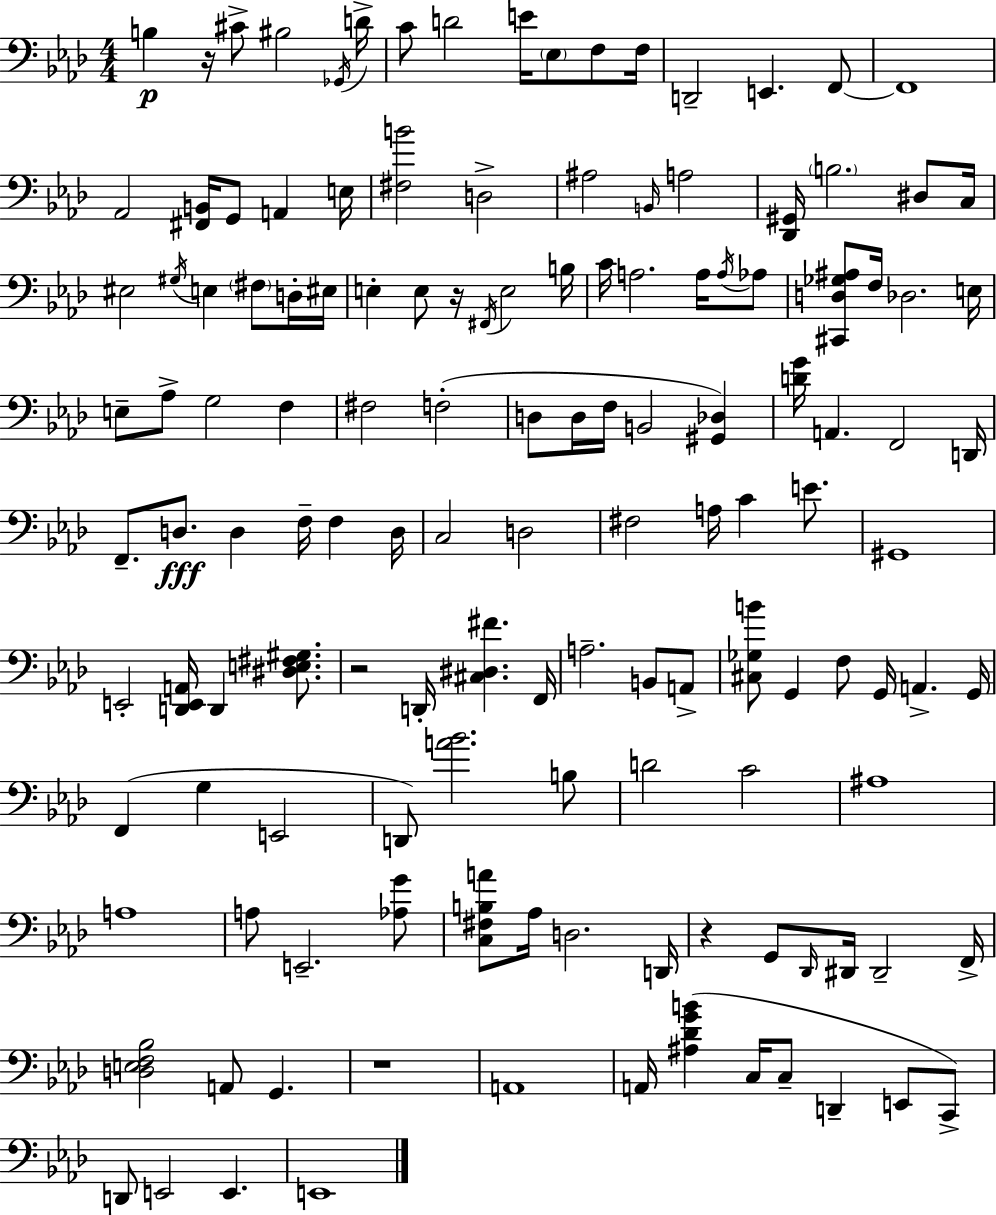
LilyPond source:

{
  \clef bass
  \numericTimeSignature
  \time 4/4
  \key f \minor
  b4\p r16 cis'8-> bis2 \acciaccatura { ges,16 } d'16-> | c'8 d'2 e'16 \parenthesize ees8 f8 f16 | d,2-- e,4. f,8~ | f,1 | \break aes,2 <fis, b,>16 g,8 a,4 e16 | <fis b'>2 d2-> | ais2 \grace { b,16 } a2 | <des, gis,>16 \parenthesize b2. dis8 c16 | \break eis2 \acciaccatura { gis16 } e4 \parenthesize fis8 d16-. eis16 | e4-. e8 r16 \acciaccatura { fis,16 } e2 b16 | c'16 a2. a16 \acciaccatura { a16 } aes8 | <cis, d ges ais>8 f16 des2. e16 | \break e8-- aes8-> g2 f4 | fis2 f2-.( | d8 d16 f16 b,2 <gis, des>4) | <d' g'>16 a,4. f,2 d,16 | \break f,8.-- d8.\fff d4 f16-- f4 d16 | c2 d2 | fis2 a16 c'4 e'8. | gis,1 | \break e,2-. <d, e, a,>16 d,4 <dis e fis gis>8. | r2 d,16-. <cis dis fis'>4. f,16 | a2.-- b,8 a,8-> | <cis ges b'>8 g,4 f8 g,16 a,4.-> g,16 | \break f,4( g4 e,2 | d,8) <a' bes'>2. b8 | d'2 c'2 | ais1 | \break a1 | a8 e,2.-- <aes g'>8 | <c fis b a'>8 aes16 d2. d,16 | r4 g,8 \grace { des,16 } dis,16 dis,2-- f,16-> | \break <d e f bes>2 a,8 g,4. | r1 | a,1 | a,16 <ais des' g' b'>4( c16 c8-- d,4-- e,8 c,8->) | \break d,8 e,2 e,4. | e,1 | \bar "|."
}